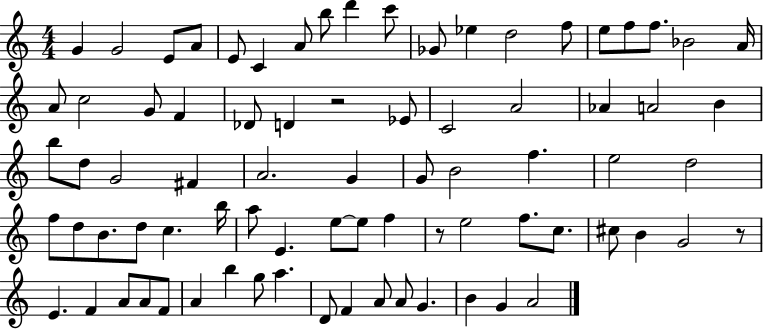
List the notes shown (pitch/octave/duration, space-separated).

G4/q G4/h E4/e A4/e E4/e C4/q A4/e B5/e D6/q C6/e Gb4/e Eb5/q D5/h F5/e E5/e F5/e F5/e. Bb4/h A4/s A4/e C5/h G4/e F4/q Db4/e D4/q R/h Eb4/e C4/h A4/h Ab4/q A4/h B4/q B5/e D5/e G4/h F#4/q A4/h. G4/q G4/e B4/h F5/q. E5/h D5/h F5/e D5/e B4/e. D5/e C5/q. B5/s A5/e E4/q. E5/e E5/e F5/q R/e E5/h F5/e. C5/e. C#5/e B4/q G4/h R/e E4/q. F4/q A4/e A4/e F4/e A4/q B5/q G5/e A5/q. D4/e F4/q A4/e A4/e G4/q. B4/q G4/q A4/h